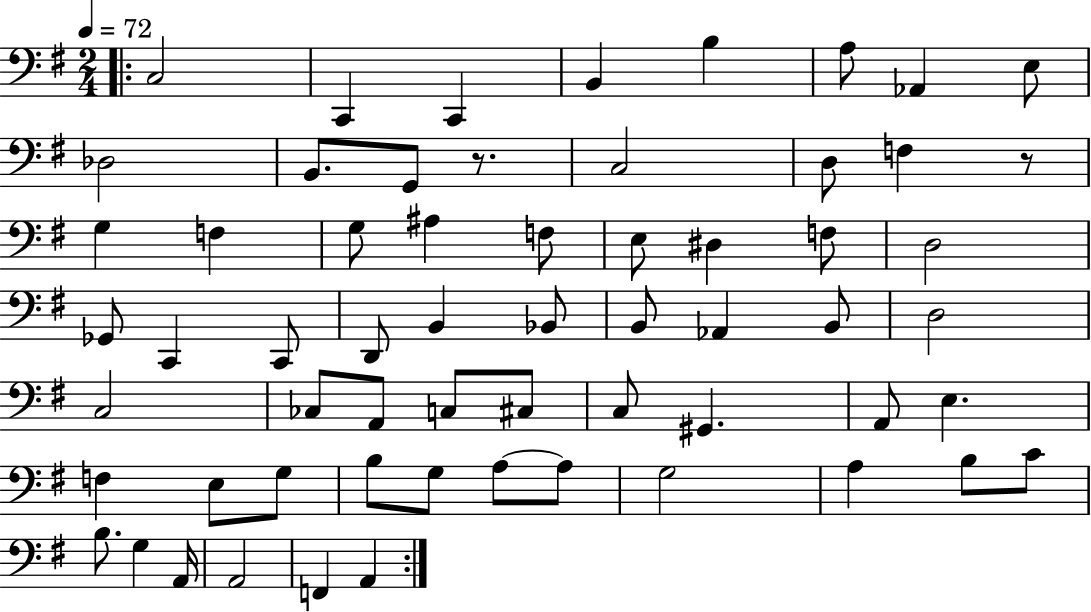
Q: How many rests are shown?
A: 2